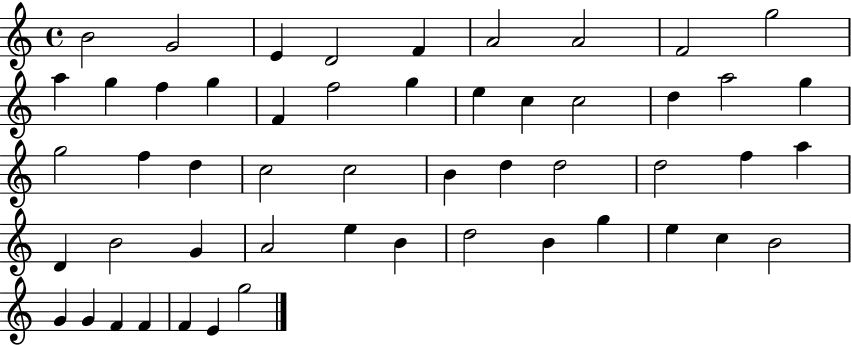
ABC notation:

X:1
T:
M:C
L:1/8
K:C
B4 G4 | E2 D4 F2 | A4 A4 | F4 g4 |
a2 g2 f2 g2 | F2 f4 g2 | e2 c2 c4 | d2 a4 g2 |
g4 f2 d2 | c4 c4 | B2 d2 d4 | d4 f2 a2 |
D2 B4 G2 | A4 e2 B2 | d4 B2 g2 | e2 c2 B4 |
G2 G2 F2 F2 | F2 E2 g4 |]